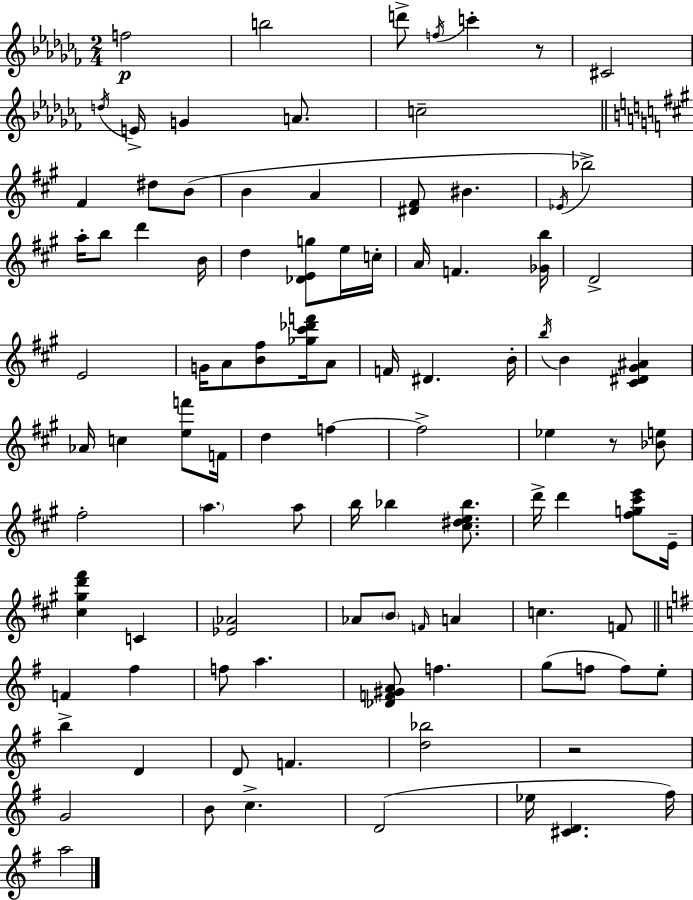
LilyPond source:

{
  \clef treble
  \numericTimeSignature
  \time 2/4
  \key aes \minor
  f''2\p | b''2 | d'''8-> \acciaccatura { f''16 } c'''4-. r8 | cis'2 | \break \acciaccatura { d''16 } e'16-> g'4 a'8. | c''2-- | \bar "||" \break \key a \major fis'4 dis''8 b'8( | b'4 a'4 | <dis' fis'>8 bis'4. | \acciaccatura { ees'16 }) bes''2-> | \break a''16-. b''8 d'''4 b'16 | d''4 <des' e' g''>8 e''16 c''16-. | a'16 f'4. <ges' b''>16 | d'2-> | \break e'2 | g'16 a'8 <b' fis''>8 <ges'' cis''' des''' f'''>16 a'8 | f'16 dis'4. b'16-. | \acciaccatura { b''16 } b'4 <cis' dis' gis' ais'>4 | \break aes'16 c''4 <e'' f'''>8 f'16 | d''4 f''4~ | f''2-> | ees''4 r8 <bes' e''>8 | \break fis''2-. | \parenthesize a''4. a''8 | b''16 bes''4 <cis'' dis'' e'' bes''>8. | d'''16-> d'''4 <fis'' g'' cis''' e'''>8 e'16-- | \break <cis'' gis'' d''' fis'''>4 c'4 | <ees' aes'>2 | aes'8 \parenthesize b'8 \grace { f'16 } a'4 | c''4. f'8 | \break \bar "||" \break \key g \major f'4 fis''4 | f''8 a''4. | <des' f' gis' a'>8 f''4. | g''8( f''8 f''8) e''8-. | \break b''4-> d'4 | d'8 f'4. | <d'' bes''>2 | r2 | \break g'2 | b'8 c''4.-> | d'2( | ees''16 <cis' d'>4. fis''16) | \break a''2 | \bar "|."
}